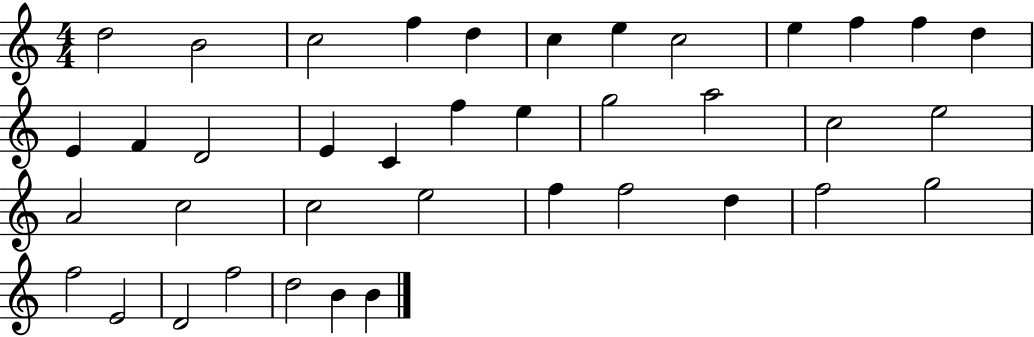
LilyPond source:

{
  \clef treble
  \numericTimeSignature
  \time 4/4
  \key c \major
  d''2 b'2 | c''2 f''4 d''4 | c''4 e''4 c''2 | e''4 f''4 f''4 d''4 | \break e'4 f'4 d'2 | e'4 c'4 f''4 e''4 | g''2 a''2 | c''2 e''2 | \break a'2 c''2 | c''2 e''2 | f''4 f''2 d''4 | f''2 g''2 | \break f''2 e'2 | d'2 f''2 | d''2 b'4 b'4 | \bar "|."
}